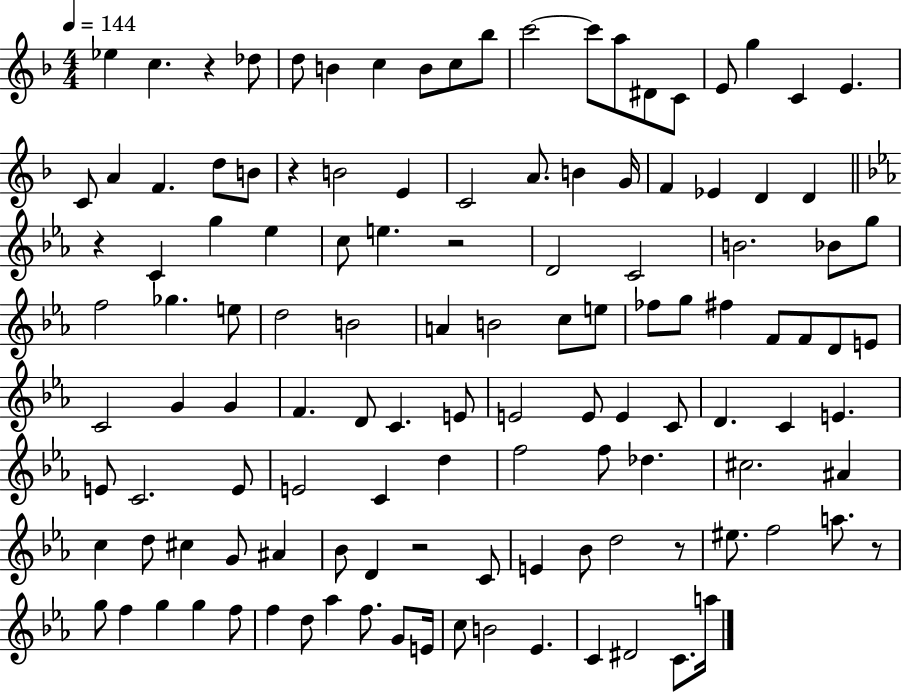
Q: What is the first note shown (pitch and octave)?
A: Eb5